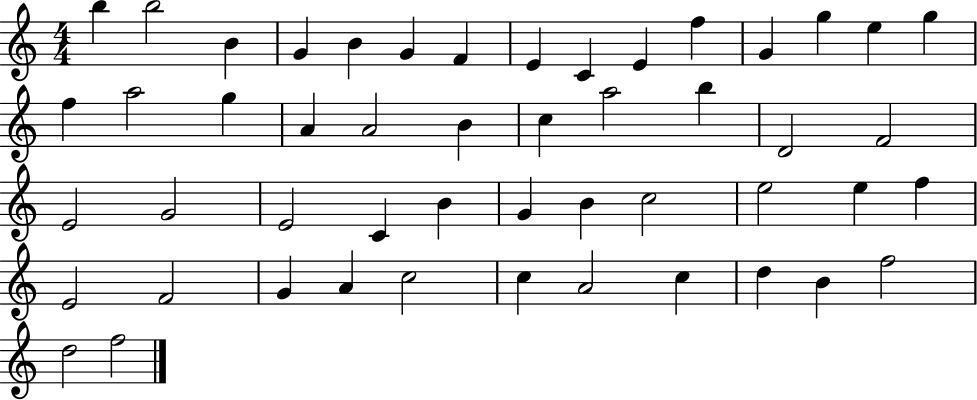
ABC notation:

X:1
T:
M:4/4
L:1/8
K:C
b2 b4 B2 | G2 B2 G2 F2 | E2 C2 E2 f2 | G2 g2 e2 g2 |
f2 a4 g2 | A2 A4 B2 | c2 a4 b2 | D4 F4 |
E4 G4 | E4 C2 B2 | G2 B2 c4 | e4 e2 f2 |
E4 F4 | G2 A2 c4 | c2 A4 c2 | d2 B2 f4 |
d4 f4 |]